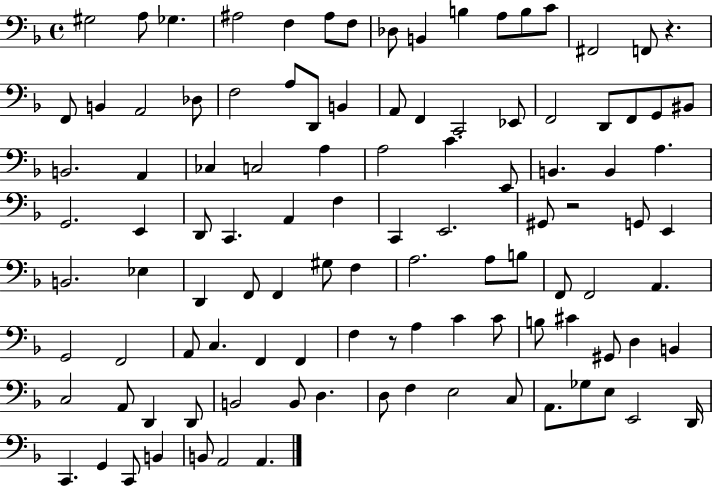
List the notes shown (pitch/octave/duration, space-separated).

G#3/h A3/e Gb3/q. A#3/h F3/q A#3/e F3/e Db3/e B2/q B3/q A3/e B3/e C4/e F#2/h F2/e R/q. F2/e B2/q A2/h Db3/e F3/h A3/e D2/e B2/q A2/e F2/q C2/h Eb2/e F2/h D2/e F2/e G2/e B#2/e B2/h. A2/q Cb3/q C3/h A3/q A3/h C4/q. E2/e B2/q. B2/q A3/q. G2/h. E2/q D2/e C2/q. A2/q F3/q C2/q E2/h. G#2/e R/h G2/e E2/q B2/h. Eb3/q D2/q F2/e F2/q G#3/e F3/q A3/h. A3/e B3/e F2/e F2/h A2/q. G2/h F2/h A2/e C3/q. F2/q F2/q F3/q R/e A3/q C4/q C4/e B3/e C#4/q G#2/e D3/q B2/q C3/h A2/e D2/q D2/e B2/h B2/e D3/q. D3/e F3/q E3/h C3/e A2/e. Gb3/e E3/e E2/h D2/s C2/q. G2/q C2/e B2/q B2/e A2/h A2/q.